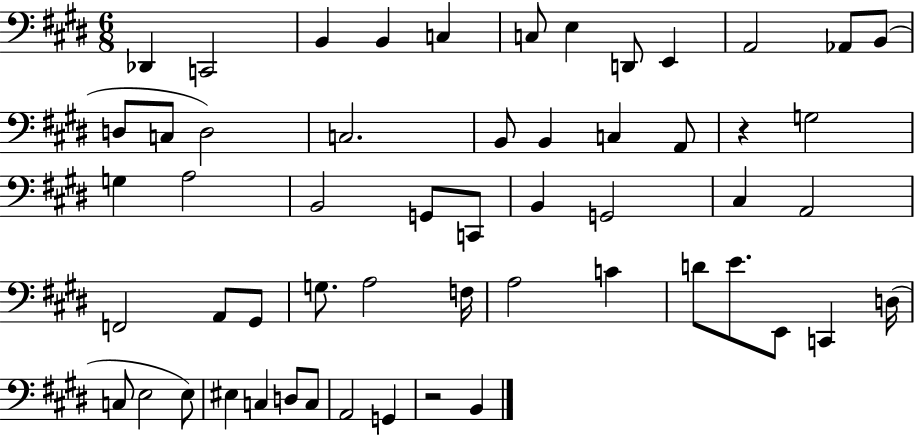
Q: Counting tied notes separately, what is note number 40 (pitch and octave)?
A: E4